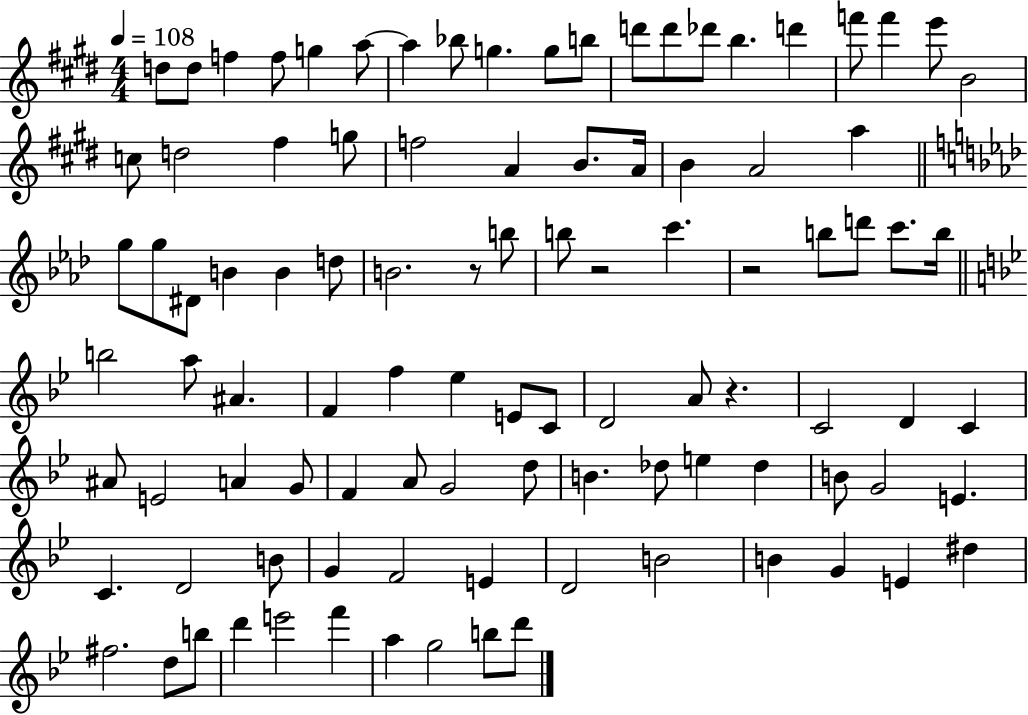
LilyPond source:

{
  \clef treble
  \numericTimeSignature
  \time 4/4
  \key e \major
  \tempo 4 = 108
  d''8 d''8 f''4 f''8 g''4 a''8~ | a''4 bes''8 g''4. g''8 b''8 | d'''8 d'''8 des'''8 b''4. d'''4 | f'''8 f'''4 e'''8 b'2 | \break c''8 d''2 fis''4 g''8 | f''2 a'4 b'8. a'16 | b'4 a'2 a''4 | \bar "||" \break \key aes \major g''8 g''8 dis'8 b'4 b'4 d''8 | b'2. r8 b''8 | b''8 r2 c'''4. | r2 b''8 d'''8 c'''8. b''16 | \break \bar "||" \break \key g \minor b''2 a''8 ais'4. | f'4 f''4 ees''4 e'8 c'8 | d'2 a'8 r4. | c'2 d'4 c'4 | \break ais'8 e'2 a'4 g'8 | f'4 a'8 g'2 d''8 | b'4. des''8 e''4 des''4 | b'8 g'2 e'4. | \break c'4. d'2 b'8 | g'4 f'2 e'4 | d'2 b'2 | b'4 g'4 e'4 dis''4 | \break fis''2. d''8 b''8 | d'''4 e'''2 f'''4 | a''4 g''2 b''8 d'''8 | \bar "|."
}